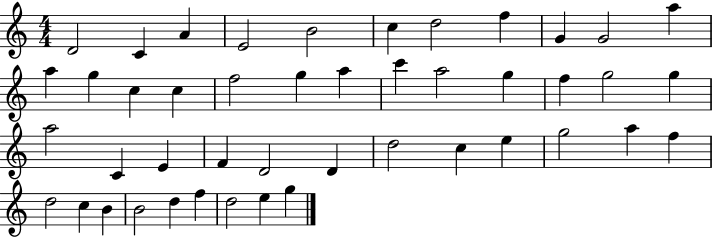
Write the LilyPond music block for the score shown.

{
  \clef treble
  \numericTimeSignature
  \time 4/4
  \key c \major
  d'2 c'4 a'4 | e'2 b'2 | c''4 d''2 f''4 | g'4 g'2 a''4 | \break a''4 g''4 c''4 c''4 | f''2 g''4 a''4 | c'''4 a''2 g''4 | f''4 g''2 g''4 | \break a''2 c'4 e'4 | f'4 d'2 d'4 | d''2 c''4 e''4 | g''2 a''4 f''4 | \break d''2 c''4 b'4 | b'2 d''4 f''4 | d''2 e''4 g''4 | \bar "|."
}